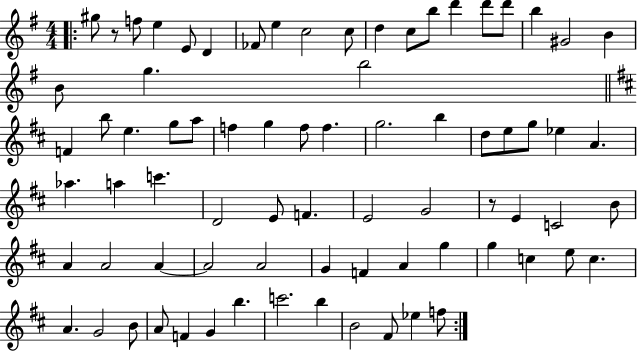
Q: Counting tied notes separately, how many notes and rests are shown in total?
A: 76